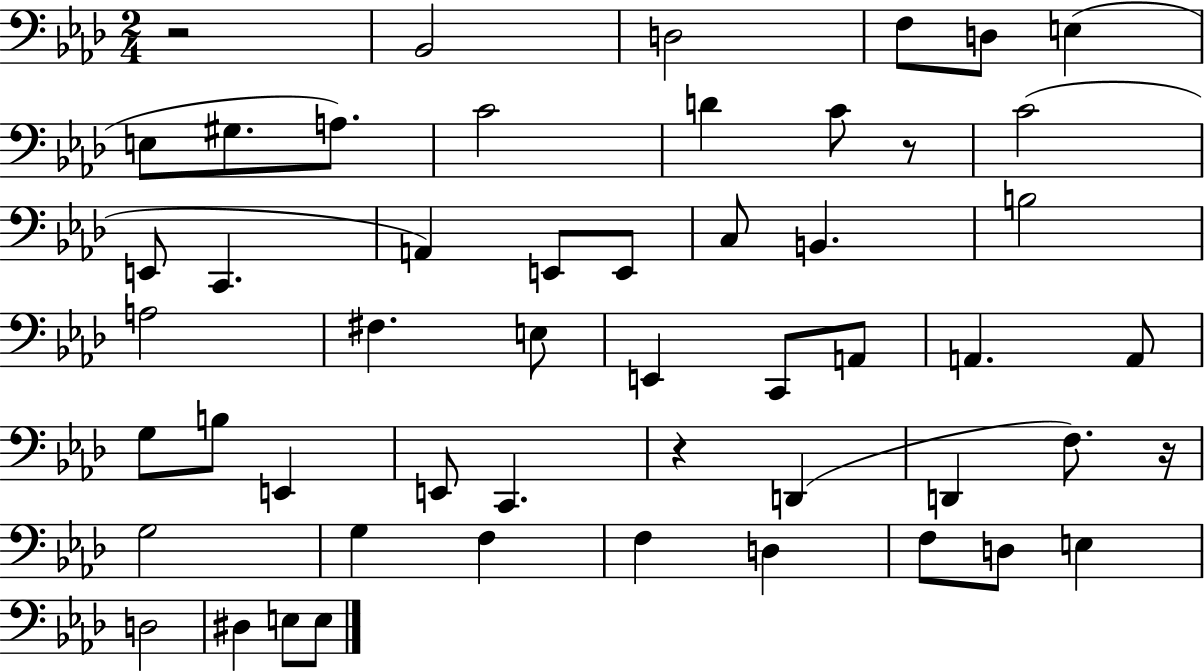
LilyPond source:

{
  \clef bass
  \numericTimeSignature
  \time 2/4
  \key aes \major
  r2 | bes,2 | d2 | f8 d8 e4( | \break e8 gis8. a8.) | c'2 | d'4 c'8 r8 | c'2( | \break e,8 c,4. | a,4) e,8 e,8 | c8 b,4. | b2 | \break a2 | fis4. e8 | e,4 c,8 a,8 | a,4. a,8 | \break g8 b8 e,4 | e,8 c,4. | r4 d,4( | d,4 f8.) r16 | \break g2 | g4 f4 | f4 d4 | f8 d8 e4 | \break d2 | dis4 e8 e8 | \bar "|."
}